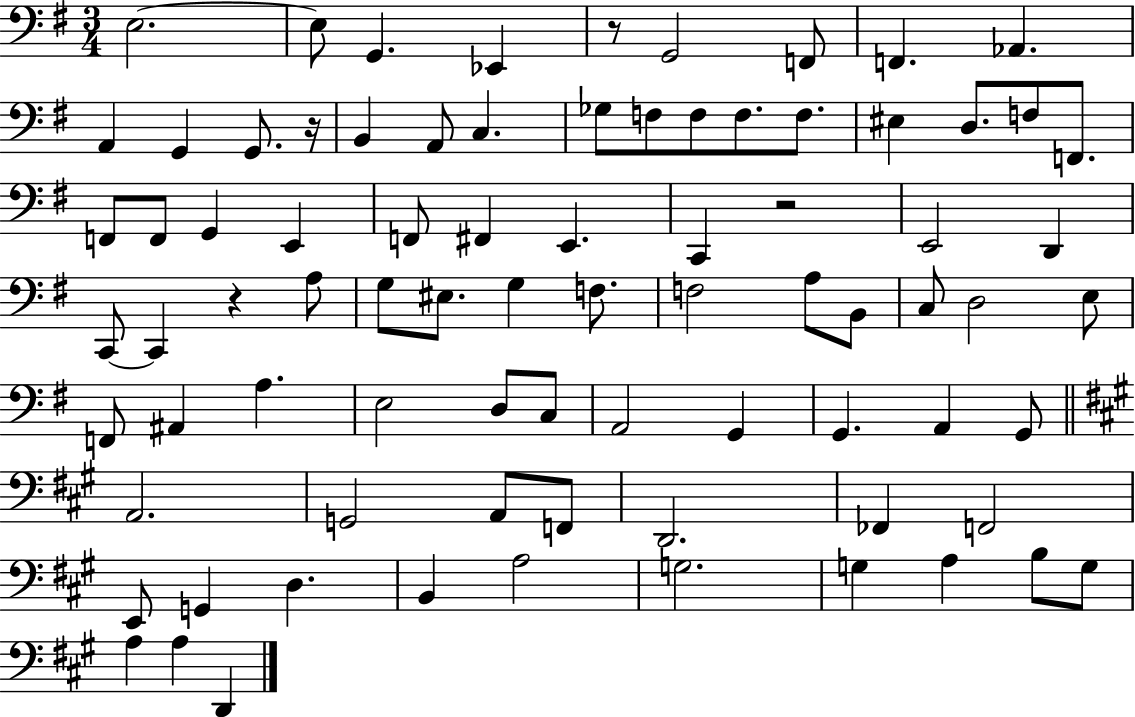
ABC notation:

X:1
T:
M:3/4
L:1/8
K:G clef=bass
E,6- | E, G,,3 _E,,2 | z G,,4 =F,, | =F,,3 _A,,3 |
A,,2 G,,2 G,,3/2 z/2 | B,,2 A,, C,3 | _G, =F, =F, =F,3/2 =F,3/2 | ^E,2 D,3/2 =F, =F,,3/2 |
=F,, =F,, G,,2 E,,2 | =F,, ^F,,2 E,,3 | C,,2 z4 | E,,4 D,,2 |
C,,- C,,2 z2 A, | G, ^E,3/2 G,2 =F,3/2 | =F,4 A, B,, | C, D,4 E, |
=F,, ^A,,2 =A,3 | E,4 D, C, | A,,4 G,,2 | G,,3 A,,2 G,, ||
K:A clef=bass
A,,6 | =G,,4 A,, =F,, | D,,6 | _F,,2 =F,,4 |
E,, =G,,2 D,3 | B,,2 A,4 | =G,6 | =G,2 A,2 B, =G, |
A,2 A,2 D,,2 |]